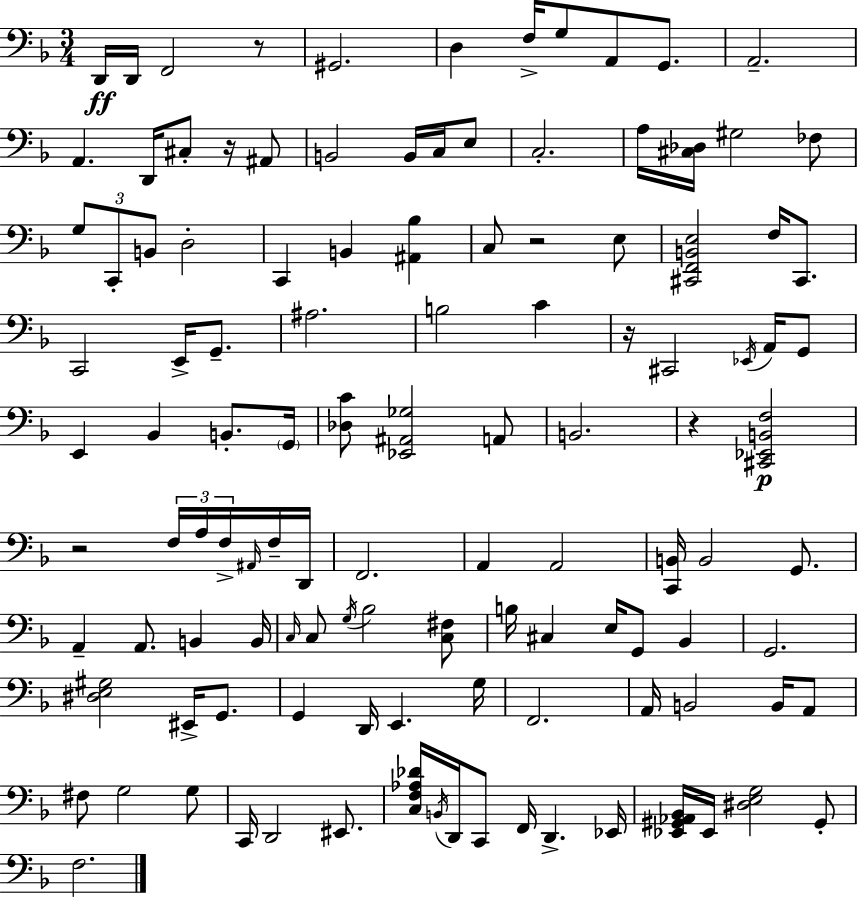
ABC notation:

X:1
T:
M:3/4
L:1/8
K:Dm clef=bass
!ff!D,,/2 D,,/2 F,,4 z | ^G,,6 | D,2 !accent!F,/2 G, A,, G,,3/2 | !tenuto!A,,6 |
A,,3 D,,/2 .^C, z/2 ^A,, | =B,,4 =B,,/2 C,/2 E, | .C,6 | A,/2 [^C,_D,]/2 ^G,4 _F, |
(3G, .C,, =B,, .D,4 | C,,2 =B,,2 [^A,,_B,]2 | C, z4 E, | [^C,,F,,=B,,E,]4 F,/2 ^C,,3/2 |
C,,4 !accent!E,,/2 !tenuto!G,,3/2 | ^A,6 | =B,4 C2 | z/2 ^C,,4 {/_E,,/2} A,,/2 G,, |
E,,2 B,,2 .=B,,3/2 G,,/2 | [_D,C] [_E,,^A,,_G,]4 =A,, | =B,,6 | z2 !p![^C,,_E,,=B,,F,]4 |
z4 (3F,/2 A,/2 !accent!F,/2 {^A,,/2} !tenuto!F,/2 D,,/2 | F,,6 | A,,2 A,,4 | [C,,=B,,]/2 =B,,4 G,,3/2 |
!tenuto!A,,2 A,,3/2 =B,,2 =B,,/2 | {C,/2} C, {/G,/2} B,4 [C,^F,] | =B,/2 ^C,2 E,/2 G,, _B,,2 | G,,6 |
[^D,E,^G,]4 !accent!^E,,/2 =G,,3/2 | G,,2 D,,/2 E,,3 G,/2 | F,,6 | A,,/2 =B,,4 =B,,/2 A,, |
^F, G,4 G, | C,,/2 D,,4 ^E,,3/2 | [C,F,_A,_D]/2 {/=B,,/2} =D,,/2 C,, F,,/2 !accent!=D,,3 _E,,/2 | [_E,,^G,,_A,,B,,]/2 _E,,/2 [^D,=E,=G,]4 .^G,, |
F,6 |]